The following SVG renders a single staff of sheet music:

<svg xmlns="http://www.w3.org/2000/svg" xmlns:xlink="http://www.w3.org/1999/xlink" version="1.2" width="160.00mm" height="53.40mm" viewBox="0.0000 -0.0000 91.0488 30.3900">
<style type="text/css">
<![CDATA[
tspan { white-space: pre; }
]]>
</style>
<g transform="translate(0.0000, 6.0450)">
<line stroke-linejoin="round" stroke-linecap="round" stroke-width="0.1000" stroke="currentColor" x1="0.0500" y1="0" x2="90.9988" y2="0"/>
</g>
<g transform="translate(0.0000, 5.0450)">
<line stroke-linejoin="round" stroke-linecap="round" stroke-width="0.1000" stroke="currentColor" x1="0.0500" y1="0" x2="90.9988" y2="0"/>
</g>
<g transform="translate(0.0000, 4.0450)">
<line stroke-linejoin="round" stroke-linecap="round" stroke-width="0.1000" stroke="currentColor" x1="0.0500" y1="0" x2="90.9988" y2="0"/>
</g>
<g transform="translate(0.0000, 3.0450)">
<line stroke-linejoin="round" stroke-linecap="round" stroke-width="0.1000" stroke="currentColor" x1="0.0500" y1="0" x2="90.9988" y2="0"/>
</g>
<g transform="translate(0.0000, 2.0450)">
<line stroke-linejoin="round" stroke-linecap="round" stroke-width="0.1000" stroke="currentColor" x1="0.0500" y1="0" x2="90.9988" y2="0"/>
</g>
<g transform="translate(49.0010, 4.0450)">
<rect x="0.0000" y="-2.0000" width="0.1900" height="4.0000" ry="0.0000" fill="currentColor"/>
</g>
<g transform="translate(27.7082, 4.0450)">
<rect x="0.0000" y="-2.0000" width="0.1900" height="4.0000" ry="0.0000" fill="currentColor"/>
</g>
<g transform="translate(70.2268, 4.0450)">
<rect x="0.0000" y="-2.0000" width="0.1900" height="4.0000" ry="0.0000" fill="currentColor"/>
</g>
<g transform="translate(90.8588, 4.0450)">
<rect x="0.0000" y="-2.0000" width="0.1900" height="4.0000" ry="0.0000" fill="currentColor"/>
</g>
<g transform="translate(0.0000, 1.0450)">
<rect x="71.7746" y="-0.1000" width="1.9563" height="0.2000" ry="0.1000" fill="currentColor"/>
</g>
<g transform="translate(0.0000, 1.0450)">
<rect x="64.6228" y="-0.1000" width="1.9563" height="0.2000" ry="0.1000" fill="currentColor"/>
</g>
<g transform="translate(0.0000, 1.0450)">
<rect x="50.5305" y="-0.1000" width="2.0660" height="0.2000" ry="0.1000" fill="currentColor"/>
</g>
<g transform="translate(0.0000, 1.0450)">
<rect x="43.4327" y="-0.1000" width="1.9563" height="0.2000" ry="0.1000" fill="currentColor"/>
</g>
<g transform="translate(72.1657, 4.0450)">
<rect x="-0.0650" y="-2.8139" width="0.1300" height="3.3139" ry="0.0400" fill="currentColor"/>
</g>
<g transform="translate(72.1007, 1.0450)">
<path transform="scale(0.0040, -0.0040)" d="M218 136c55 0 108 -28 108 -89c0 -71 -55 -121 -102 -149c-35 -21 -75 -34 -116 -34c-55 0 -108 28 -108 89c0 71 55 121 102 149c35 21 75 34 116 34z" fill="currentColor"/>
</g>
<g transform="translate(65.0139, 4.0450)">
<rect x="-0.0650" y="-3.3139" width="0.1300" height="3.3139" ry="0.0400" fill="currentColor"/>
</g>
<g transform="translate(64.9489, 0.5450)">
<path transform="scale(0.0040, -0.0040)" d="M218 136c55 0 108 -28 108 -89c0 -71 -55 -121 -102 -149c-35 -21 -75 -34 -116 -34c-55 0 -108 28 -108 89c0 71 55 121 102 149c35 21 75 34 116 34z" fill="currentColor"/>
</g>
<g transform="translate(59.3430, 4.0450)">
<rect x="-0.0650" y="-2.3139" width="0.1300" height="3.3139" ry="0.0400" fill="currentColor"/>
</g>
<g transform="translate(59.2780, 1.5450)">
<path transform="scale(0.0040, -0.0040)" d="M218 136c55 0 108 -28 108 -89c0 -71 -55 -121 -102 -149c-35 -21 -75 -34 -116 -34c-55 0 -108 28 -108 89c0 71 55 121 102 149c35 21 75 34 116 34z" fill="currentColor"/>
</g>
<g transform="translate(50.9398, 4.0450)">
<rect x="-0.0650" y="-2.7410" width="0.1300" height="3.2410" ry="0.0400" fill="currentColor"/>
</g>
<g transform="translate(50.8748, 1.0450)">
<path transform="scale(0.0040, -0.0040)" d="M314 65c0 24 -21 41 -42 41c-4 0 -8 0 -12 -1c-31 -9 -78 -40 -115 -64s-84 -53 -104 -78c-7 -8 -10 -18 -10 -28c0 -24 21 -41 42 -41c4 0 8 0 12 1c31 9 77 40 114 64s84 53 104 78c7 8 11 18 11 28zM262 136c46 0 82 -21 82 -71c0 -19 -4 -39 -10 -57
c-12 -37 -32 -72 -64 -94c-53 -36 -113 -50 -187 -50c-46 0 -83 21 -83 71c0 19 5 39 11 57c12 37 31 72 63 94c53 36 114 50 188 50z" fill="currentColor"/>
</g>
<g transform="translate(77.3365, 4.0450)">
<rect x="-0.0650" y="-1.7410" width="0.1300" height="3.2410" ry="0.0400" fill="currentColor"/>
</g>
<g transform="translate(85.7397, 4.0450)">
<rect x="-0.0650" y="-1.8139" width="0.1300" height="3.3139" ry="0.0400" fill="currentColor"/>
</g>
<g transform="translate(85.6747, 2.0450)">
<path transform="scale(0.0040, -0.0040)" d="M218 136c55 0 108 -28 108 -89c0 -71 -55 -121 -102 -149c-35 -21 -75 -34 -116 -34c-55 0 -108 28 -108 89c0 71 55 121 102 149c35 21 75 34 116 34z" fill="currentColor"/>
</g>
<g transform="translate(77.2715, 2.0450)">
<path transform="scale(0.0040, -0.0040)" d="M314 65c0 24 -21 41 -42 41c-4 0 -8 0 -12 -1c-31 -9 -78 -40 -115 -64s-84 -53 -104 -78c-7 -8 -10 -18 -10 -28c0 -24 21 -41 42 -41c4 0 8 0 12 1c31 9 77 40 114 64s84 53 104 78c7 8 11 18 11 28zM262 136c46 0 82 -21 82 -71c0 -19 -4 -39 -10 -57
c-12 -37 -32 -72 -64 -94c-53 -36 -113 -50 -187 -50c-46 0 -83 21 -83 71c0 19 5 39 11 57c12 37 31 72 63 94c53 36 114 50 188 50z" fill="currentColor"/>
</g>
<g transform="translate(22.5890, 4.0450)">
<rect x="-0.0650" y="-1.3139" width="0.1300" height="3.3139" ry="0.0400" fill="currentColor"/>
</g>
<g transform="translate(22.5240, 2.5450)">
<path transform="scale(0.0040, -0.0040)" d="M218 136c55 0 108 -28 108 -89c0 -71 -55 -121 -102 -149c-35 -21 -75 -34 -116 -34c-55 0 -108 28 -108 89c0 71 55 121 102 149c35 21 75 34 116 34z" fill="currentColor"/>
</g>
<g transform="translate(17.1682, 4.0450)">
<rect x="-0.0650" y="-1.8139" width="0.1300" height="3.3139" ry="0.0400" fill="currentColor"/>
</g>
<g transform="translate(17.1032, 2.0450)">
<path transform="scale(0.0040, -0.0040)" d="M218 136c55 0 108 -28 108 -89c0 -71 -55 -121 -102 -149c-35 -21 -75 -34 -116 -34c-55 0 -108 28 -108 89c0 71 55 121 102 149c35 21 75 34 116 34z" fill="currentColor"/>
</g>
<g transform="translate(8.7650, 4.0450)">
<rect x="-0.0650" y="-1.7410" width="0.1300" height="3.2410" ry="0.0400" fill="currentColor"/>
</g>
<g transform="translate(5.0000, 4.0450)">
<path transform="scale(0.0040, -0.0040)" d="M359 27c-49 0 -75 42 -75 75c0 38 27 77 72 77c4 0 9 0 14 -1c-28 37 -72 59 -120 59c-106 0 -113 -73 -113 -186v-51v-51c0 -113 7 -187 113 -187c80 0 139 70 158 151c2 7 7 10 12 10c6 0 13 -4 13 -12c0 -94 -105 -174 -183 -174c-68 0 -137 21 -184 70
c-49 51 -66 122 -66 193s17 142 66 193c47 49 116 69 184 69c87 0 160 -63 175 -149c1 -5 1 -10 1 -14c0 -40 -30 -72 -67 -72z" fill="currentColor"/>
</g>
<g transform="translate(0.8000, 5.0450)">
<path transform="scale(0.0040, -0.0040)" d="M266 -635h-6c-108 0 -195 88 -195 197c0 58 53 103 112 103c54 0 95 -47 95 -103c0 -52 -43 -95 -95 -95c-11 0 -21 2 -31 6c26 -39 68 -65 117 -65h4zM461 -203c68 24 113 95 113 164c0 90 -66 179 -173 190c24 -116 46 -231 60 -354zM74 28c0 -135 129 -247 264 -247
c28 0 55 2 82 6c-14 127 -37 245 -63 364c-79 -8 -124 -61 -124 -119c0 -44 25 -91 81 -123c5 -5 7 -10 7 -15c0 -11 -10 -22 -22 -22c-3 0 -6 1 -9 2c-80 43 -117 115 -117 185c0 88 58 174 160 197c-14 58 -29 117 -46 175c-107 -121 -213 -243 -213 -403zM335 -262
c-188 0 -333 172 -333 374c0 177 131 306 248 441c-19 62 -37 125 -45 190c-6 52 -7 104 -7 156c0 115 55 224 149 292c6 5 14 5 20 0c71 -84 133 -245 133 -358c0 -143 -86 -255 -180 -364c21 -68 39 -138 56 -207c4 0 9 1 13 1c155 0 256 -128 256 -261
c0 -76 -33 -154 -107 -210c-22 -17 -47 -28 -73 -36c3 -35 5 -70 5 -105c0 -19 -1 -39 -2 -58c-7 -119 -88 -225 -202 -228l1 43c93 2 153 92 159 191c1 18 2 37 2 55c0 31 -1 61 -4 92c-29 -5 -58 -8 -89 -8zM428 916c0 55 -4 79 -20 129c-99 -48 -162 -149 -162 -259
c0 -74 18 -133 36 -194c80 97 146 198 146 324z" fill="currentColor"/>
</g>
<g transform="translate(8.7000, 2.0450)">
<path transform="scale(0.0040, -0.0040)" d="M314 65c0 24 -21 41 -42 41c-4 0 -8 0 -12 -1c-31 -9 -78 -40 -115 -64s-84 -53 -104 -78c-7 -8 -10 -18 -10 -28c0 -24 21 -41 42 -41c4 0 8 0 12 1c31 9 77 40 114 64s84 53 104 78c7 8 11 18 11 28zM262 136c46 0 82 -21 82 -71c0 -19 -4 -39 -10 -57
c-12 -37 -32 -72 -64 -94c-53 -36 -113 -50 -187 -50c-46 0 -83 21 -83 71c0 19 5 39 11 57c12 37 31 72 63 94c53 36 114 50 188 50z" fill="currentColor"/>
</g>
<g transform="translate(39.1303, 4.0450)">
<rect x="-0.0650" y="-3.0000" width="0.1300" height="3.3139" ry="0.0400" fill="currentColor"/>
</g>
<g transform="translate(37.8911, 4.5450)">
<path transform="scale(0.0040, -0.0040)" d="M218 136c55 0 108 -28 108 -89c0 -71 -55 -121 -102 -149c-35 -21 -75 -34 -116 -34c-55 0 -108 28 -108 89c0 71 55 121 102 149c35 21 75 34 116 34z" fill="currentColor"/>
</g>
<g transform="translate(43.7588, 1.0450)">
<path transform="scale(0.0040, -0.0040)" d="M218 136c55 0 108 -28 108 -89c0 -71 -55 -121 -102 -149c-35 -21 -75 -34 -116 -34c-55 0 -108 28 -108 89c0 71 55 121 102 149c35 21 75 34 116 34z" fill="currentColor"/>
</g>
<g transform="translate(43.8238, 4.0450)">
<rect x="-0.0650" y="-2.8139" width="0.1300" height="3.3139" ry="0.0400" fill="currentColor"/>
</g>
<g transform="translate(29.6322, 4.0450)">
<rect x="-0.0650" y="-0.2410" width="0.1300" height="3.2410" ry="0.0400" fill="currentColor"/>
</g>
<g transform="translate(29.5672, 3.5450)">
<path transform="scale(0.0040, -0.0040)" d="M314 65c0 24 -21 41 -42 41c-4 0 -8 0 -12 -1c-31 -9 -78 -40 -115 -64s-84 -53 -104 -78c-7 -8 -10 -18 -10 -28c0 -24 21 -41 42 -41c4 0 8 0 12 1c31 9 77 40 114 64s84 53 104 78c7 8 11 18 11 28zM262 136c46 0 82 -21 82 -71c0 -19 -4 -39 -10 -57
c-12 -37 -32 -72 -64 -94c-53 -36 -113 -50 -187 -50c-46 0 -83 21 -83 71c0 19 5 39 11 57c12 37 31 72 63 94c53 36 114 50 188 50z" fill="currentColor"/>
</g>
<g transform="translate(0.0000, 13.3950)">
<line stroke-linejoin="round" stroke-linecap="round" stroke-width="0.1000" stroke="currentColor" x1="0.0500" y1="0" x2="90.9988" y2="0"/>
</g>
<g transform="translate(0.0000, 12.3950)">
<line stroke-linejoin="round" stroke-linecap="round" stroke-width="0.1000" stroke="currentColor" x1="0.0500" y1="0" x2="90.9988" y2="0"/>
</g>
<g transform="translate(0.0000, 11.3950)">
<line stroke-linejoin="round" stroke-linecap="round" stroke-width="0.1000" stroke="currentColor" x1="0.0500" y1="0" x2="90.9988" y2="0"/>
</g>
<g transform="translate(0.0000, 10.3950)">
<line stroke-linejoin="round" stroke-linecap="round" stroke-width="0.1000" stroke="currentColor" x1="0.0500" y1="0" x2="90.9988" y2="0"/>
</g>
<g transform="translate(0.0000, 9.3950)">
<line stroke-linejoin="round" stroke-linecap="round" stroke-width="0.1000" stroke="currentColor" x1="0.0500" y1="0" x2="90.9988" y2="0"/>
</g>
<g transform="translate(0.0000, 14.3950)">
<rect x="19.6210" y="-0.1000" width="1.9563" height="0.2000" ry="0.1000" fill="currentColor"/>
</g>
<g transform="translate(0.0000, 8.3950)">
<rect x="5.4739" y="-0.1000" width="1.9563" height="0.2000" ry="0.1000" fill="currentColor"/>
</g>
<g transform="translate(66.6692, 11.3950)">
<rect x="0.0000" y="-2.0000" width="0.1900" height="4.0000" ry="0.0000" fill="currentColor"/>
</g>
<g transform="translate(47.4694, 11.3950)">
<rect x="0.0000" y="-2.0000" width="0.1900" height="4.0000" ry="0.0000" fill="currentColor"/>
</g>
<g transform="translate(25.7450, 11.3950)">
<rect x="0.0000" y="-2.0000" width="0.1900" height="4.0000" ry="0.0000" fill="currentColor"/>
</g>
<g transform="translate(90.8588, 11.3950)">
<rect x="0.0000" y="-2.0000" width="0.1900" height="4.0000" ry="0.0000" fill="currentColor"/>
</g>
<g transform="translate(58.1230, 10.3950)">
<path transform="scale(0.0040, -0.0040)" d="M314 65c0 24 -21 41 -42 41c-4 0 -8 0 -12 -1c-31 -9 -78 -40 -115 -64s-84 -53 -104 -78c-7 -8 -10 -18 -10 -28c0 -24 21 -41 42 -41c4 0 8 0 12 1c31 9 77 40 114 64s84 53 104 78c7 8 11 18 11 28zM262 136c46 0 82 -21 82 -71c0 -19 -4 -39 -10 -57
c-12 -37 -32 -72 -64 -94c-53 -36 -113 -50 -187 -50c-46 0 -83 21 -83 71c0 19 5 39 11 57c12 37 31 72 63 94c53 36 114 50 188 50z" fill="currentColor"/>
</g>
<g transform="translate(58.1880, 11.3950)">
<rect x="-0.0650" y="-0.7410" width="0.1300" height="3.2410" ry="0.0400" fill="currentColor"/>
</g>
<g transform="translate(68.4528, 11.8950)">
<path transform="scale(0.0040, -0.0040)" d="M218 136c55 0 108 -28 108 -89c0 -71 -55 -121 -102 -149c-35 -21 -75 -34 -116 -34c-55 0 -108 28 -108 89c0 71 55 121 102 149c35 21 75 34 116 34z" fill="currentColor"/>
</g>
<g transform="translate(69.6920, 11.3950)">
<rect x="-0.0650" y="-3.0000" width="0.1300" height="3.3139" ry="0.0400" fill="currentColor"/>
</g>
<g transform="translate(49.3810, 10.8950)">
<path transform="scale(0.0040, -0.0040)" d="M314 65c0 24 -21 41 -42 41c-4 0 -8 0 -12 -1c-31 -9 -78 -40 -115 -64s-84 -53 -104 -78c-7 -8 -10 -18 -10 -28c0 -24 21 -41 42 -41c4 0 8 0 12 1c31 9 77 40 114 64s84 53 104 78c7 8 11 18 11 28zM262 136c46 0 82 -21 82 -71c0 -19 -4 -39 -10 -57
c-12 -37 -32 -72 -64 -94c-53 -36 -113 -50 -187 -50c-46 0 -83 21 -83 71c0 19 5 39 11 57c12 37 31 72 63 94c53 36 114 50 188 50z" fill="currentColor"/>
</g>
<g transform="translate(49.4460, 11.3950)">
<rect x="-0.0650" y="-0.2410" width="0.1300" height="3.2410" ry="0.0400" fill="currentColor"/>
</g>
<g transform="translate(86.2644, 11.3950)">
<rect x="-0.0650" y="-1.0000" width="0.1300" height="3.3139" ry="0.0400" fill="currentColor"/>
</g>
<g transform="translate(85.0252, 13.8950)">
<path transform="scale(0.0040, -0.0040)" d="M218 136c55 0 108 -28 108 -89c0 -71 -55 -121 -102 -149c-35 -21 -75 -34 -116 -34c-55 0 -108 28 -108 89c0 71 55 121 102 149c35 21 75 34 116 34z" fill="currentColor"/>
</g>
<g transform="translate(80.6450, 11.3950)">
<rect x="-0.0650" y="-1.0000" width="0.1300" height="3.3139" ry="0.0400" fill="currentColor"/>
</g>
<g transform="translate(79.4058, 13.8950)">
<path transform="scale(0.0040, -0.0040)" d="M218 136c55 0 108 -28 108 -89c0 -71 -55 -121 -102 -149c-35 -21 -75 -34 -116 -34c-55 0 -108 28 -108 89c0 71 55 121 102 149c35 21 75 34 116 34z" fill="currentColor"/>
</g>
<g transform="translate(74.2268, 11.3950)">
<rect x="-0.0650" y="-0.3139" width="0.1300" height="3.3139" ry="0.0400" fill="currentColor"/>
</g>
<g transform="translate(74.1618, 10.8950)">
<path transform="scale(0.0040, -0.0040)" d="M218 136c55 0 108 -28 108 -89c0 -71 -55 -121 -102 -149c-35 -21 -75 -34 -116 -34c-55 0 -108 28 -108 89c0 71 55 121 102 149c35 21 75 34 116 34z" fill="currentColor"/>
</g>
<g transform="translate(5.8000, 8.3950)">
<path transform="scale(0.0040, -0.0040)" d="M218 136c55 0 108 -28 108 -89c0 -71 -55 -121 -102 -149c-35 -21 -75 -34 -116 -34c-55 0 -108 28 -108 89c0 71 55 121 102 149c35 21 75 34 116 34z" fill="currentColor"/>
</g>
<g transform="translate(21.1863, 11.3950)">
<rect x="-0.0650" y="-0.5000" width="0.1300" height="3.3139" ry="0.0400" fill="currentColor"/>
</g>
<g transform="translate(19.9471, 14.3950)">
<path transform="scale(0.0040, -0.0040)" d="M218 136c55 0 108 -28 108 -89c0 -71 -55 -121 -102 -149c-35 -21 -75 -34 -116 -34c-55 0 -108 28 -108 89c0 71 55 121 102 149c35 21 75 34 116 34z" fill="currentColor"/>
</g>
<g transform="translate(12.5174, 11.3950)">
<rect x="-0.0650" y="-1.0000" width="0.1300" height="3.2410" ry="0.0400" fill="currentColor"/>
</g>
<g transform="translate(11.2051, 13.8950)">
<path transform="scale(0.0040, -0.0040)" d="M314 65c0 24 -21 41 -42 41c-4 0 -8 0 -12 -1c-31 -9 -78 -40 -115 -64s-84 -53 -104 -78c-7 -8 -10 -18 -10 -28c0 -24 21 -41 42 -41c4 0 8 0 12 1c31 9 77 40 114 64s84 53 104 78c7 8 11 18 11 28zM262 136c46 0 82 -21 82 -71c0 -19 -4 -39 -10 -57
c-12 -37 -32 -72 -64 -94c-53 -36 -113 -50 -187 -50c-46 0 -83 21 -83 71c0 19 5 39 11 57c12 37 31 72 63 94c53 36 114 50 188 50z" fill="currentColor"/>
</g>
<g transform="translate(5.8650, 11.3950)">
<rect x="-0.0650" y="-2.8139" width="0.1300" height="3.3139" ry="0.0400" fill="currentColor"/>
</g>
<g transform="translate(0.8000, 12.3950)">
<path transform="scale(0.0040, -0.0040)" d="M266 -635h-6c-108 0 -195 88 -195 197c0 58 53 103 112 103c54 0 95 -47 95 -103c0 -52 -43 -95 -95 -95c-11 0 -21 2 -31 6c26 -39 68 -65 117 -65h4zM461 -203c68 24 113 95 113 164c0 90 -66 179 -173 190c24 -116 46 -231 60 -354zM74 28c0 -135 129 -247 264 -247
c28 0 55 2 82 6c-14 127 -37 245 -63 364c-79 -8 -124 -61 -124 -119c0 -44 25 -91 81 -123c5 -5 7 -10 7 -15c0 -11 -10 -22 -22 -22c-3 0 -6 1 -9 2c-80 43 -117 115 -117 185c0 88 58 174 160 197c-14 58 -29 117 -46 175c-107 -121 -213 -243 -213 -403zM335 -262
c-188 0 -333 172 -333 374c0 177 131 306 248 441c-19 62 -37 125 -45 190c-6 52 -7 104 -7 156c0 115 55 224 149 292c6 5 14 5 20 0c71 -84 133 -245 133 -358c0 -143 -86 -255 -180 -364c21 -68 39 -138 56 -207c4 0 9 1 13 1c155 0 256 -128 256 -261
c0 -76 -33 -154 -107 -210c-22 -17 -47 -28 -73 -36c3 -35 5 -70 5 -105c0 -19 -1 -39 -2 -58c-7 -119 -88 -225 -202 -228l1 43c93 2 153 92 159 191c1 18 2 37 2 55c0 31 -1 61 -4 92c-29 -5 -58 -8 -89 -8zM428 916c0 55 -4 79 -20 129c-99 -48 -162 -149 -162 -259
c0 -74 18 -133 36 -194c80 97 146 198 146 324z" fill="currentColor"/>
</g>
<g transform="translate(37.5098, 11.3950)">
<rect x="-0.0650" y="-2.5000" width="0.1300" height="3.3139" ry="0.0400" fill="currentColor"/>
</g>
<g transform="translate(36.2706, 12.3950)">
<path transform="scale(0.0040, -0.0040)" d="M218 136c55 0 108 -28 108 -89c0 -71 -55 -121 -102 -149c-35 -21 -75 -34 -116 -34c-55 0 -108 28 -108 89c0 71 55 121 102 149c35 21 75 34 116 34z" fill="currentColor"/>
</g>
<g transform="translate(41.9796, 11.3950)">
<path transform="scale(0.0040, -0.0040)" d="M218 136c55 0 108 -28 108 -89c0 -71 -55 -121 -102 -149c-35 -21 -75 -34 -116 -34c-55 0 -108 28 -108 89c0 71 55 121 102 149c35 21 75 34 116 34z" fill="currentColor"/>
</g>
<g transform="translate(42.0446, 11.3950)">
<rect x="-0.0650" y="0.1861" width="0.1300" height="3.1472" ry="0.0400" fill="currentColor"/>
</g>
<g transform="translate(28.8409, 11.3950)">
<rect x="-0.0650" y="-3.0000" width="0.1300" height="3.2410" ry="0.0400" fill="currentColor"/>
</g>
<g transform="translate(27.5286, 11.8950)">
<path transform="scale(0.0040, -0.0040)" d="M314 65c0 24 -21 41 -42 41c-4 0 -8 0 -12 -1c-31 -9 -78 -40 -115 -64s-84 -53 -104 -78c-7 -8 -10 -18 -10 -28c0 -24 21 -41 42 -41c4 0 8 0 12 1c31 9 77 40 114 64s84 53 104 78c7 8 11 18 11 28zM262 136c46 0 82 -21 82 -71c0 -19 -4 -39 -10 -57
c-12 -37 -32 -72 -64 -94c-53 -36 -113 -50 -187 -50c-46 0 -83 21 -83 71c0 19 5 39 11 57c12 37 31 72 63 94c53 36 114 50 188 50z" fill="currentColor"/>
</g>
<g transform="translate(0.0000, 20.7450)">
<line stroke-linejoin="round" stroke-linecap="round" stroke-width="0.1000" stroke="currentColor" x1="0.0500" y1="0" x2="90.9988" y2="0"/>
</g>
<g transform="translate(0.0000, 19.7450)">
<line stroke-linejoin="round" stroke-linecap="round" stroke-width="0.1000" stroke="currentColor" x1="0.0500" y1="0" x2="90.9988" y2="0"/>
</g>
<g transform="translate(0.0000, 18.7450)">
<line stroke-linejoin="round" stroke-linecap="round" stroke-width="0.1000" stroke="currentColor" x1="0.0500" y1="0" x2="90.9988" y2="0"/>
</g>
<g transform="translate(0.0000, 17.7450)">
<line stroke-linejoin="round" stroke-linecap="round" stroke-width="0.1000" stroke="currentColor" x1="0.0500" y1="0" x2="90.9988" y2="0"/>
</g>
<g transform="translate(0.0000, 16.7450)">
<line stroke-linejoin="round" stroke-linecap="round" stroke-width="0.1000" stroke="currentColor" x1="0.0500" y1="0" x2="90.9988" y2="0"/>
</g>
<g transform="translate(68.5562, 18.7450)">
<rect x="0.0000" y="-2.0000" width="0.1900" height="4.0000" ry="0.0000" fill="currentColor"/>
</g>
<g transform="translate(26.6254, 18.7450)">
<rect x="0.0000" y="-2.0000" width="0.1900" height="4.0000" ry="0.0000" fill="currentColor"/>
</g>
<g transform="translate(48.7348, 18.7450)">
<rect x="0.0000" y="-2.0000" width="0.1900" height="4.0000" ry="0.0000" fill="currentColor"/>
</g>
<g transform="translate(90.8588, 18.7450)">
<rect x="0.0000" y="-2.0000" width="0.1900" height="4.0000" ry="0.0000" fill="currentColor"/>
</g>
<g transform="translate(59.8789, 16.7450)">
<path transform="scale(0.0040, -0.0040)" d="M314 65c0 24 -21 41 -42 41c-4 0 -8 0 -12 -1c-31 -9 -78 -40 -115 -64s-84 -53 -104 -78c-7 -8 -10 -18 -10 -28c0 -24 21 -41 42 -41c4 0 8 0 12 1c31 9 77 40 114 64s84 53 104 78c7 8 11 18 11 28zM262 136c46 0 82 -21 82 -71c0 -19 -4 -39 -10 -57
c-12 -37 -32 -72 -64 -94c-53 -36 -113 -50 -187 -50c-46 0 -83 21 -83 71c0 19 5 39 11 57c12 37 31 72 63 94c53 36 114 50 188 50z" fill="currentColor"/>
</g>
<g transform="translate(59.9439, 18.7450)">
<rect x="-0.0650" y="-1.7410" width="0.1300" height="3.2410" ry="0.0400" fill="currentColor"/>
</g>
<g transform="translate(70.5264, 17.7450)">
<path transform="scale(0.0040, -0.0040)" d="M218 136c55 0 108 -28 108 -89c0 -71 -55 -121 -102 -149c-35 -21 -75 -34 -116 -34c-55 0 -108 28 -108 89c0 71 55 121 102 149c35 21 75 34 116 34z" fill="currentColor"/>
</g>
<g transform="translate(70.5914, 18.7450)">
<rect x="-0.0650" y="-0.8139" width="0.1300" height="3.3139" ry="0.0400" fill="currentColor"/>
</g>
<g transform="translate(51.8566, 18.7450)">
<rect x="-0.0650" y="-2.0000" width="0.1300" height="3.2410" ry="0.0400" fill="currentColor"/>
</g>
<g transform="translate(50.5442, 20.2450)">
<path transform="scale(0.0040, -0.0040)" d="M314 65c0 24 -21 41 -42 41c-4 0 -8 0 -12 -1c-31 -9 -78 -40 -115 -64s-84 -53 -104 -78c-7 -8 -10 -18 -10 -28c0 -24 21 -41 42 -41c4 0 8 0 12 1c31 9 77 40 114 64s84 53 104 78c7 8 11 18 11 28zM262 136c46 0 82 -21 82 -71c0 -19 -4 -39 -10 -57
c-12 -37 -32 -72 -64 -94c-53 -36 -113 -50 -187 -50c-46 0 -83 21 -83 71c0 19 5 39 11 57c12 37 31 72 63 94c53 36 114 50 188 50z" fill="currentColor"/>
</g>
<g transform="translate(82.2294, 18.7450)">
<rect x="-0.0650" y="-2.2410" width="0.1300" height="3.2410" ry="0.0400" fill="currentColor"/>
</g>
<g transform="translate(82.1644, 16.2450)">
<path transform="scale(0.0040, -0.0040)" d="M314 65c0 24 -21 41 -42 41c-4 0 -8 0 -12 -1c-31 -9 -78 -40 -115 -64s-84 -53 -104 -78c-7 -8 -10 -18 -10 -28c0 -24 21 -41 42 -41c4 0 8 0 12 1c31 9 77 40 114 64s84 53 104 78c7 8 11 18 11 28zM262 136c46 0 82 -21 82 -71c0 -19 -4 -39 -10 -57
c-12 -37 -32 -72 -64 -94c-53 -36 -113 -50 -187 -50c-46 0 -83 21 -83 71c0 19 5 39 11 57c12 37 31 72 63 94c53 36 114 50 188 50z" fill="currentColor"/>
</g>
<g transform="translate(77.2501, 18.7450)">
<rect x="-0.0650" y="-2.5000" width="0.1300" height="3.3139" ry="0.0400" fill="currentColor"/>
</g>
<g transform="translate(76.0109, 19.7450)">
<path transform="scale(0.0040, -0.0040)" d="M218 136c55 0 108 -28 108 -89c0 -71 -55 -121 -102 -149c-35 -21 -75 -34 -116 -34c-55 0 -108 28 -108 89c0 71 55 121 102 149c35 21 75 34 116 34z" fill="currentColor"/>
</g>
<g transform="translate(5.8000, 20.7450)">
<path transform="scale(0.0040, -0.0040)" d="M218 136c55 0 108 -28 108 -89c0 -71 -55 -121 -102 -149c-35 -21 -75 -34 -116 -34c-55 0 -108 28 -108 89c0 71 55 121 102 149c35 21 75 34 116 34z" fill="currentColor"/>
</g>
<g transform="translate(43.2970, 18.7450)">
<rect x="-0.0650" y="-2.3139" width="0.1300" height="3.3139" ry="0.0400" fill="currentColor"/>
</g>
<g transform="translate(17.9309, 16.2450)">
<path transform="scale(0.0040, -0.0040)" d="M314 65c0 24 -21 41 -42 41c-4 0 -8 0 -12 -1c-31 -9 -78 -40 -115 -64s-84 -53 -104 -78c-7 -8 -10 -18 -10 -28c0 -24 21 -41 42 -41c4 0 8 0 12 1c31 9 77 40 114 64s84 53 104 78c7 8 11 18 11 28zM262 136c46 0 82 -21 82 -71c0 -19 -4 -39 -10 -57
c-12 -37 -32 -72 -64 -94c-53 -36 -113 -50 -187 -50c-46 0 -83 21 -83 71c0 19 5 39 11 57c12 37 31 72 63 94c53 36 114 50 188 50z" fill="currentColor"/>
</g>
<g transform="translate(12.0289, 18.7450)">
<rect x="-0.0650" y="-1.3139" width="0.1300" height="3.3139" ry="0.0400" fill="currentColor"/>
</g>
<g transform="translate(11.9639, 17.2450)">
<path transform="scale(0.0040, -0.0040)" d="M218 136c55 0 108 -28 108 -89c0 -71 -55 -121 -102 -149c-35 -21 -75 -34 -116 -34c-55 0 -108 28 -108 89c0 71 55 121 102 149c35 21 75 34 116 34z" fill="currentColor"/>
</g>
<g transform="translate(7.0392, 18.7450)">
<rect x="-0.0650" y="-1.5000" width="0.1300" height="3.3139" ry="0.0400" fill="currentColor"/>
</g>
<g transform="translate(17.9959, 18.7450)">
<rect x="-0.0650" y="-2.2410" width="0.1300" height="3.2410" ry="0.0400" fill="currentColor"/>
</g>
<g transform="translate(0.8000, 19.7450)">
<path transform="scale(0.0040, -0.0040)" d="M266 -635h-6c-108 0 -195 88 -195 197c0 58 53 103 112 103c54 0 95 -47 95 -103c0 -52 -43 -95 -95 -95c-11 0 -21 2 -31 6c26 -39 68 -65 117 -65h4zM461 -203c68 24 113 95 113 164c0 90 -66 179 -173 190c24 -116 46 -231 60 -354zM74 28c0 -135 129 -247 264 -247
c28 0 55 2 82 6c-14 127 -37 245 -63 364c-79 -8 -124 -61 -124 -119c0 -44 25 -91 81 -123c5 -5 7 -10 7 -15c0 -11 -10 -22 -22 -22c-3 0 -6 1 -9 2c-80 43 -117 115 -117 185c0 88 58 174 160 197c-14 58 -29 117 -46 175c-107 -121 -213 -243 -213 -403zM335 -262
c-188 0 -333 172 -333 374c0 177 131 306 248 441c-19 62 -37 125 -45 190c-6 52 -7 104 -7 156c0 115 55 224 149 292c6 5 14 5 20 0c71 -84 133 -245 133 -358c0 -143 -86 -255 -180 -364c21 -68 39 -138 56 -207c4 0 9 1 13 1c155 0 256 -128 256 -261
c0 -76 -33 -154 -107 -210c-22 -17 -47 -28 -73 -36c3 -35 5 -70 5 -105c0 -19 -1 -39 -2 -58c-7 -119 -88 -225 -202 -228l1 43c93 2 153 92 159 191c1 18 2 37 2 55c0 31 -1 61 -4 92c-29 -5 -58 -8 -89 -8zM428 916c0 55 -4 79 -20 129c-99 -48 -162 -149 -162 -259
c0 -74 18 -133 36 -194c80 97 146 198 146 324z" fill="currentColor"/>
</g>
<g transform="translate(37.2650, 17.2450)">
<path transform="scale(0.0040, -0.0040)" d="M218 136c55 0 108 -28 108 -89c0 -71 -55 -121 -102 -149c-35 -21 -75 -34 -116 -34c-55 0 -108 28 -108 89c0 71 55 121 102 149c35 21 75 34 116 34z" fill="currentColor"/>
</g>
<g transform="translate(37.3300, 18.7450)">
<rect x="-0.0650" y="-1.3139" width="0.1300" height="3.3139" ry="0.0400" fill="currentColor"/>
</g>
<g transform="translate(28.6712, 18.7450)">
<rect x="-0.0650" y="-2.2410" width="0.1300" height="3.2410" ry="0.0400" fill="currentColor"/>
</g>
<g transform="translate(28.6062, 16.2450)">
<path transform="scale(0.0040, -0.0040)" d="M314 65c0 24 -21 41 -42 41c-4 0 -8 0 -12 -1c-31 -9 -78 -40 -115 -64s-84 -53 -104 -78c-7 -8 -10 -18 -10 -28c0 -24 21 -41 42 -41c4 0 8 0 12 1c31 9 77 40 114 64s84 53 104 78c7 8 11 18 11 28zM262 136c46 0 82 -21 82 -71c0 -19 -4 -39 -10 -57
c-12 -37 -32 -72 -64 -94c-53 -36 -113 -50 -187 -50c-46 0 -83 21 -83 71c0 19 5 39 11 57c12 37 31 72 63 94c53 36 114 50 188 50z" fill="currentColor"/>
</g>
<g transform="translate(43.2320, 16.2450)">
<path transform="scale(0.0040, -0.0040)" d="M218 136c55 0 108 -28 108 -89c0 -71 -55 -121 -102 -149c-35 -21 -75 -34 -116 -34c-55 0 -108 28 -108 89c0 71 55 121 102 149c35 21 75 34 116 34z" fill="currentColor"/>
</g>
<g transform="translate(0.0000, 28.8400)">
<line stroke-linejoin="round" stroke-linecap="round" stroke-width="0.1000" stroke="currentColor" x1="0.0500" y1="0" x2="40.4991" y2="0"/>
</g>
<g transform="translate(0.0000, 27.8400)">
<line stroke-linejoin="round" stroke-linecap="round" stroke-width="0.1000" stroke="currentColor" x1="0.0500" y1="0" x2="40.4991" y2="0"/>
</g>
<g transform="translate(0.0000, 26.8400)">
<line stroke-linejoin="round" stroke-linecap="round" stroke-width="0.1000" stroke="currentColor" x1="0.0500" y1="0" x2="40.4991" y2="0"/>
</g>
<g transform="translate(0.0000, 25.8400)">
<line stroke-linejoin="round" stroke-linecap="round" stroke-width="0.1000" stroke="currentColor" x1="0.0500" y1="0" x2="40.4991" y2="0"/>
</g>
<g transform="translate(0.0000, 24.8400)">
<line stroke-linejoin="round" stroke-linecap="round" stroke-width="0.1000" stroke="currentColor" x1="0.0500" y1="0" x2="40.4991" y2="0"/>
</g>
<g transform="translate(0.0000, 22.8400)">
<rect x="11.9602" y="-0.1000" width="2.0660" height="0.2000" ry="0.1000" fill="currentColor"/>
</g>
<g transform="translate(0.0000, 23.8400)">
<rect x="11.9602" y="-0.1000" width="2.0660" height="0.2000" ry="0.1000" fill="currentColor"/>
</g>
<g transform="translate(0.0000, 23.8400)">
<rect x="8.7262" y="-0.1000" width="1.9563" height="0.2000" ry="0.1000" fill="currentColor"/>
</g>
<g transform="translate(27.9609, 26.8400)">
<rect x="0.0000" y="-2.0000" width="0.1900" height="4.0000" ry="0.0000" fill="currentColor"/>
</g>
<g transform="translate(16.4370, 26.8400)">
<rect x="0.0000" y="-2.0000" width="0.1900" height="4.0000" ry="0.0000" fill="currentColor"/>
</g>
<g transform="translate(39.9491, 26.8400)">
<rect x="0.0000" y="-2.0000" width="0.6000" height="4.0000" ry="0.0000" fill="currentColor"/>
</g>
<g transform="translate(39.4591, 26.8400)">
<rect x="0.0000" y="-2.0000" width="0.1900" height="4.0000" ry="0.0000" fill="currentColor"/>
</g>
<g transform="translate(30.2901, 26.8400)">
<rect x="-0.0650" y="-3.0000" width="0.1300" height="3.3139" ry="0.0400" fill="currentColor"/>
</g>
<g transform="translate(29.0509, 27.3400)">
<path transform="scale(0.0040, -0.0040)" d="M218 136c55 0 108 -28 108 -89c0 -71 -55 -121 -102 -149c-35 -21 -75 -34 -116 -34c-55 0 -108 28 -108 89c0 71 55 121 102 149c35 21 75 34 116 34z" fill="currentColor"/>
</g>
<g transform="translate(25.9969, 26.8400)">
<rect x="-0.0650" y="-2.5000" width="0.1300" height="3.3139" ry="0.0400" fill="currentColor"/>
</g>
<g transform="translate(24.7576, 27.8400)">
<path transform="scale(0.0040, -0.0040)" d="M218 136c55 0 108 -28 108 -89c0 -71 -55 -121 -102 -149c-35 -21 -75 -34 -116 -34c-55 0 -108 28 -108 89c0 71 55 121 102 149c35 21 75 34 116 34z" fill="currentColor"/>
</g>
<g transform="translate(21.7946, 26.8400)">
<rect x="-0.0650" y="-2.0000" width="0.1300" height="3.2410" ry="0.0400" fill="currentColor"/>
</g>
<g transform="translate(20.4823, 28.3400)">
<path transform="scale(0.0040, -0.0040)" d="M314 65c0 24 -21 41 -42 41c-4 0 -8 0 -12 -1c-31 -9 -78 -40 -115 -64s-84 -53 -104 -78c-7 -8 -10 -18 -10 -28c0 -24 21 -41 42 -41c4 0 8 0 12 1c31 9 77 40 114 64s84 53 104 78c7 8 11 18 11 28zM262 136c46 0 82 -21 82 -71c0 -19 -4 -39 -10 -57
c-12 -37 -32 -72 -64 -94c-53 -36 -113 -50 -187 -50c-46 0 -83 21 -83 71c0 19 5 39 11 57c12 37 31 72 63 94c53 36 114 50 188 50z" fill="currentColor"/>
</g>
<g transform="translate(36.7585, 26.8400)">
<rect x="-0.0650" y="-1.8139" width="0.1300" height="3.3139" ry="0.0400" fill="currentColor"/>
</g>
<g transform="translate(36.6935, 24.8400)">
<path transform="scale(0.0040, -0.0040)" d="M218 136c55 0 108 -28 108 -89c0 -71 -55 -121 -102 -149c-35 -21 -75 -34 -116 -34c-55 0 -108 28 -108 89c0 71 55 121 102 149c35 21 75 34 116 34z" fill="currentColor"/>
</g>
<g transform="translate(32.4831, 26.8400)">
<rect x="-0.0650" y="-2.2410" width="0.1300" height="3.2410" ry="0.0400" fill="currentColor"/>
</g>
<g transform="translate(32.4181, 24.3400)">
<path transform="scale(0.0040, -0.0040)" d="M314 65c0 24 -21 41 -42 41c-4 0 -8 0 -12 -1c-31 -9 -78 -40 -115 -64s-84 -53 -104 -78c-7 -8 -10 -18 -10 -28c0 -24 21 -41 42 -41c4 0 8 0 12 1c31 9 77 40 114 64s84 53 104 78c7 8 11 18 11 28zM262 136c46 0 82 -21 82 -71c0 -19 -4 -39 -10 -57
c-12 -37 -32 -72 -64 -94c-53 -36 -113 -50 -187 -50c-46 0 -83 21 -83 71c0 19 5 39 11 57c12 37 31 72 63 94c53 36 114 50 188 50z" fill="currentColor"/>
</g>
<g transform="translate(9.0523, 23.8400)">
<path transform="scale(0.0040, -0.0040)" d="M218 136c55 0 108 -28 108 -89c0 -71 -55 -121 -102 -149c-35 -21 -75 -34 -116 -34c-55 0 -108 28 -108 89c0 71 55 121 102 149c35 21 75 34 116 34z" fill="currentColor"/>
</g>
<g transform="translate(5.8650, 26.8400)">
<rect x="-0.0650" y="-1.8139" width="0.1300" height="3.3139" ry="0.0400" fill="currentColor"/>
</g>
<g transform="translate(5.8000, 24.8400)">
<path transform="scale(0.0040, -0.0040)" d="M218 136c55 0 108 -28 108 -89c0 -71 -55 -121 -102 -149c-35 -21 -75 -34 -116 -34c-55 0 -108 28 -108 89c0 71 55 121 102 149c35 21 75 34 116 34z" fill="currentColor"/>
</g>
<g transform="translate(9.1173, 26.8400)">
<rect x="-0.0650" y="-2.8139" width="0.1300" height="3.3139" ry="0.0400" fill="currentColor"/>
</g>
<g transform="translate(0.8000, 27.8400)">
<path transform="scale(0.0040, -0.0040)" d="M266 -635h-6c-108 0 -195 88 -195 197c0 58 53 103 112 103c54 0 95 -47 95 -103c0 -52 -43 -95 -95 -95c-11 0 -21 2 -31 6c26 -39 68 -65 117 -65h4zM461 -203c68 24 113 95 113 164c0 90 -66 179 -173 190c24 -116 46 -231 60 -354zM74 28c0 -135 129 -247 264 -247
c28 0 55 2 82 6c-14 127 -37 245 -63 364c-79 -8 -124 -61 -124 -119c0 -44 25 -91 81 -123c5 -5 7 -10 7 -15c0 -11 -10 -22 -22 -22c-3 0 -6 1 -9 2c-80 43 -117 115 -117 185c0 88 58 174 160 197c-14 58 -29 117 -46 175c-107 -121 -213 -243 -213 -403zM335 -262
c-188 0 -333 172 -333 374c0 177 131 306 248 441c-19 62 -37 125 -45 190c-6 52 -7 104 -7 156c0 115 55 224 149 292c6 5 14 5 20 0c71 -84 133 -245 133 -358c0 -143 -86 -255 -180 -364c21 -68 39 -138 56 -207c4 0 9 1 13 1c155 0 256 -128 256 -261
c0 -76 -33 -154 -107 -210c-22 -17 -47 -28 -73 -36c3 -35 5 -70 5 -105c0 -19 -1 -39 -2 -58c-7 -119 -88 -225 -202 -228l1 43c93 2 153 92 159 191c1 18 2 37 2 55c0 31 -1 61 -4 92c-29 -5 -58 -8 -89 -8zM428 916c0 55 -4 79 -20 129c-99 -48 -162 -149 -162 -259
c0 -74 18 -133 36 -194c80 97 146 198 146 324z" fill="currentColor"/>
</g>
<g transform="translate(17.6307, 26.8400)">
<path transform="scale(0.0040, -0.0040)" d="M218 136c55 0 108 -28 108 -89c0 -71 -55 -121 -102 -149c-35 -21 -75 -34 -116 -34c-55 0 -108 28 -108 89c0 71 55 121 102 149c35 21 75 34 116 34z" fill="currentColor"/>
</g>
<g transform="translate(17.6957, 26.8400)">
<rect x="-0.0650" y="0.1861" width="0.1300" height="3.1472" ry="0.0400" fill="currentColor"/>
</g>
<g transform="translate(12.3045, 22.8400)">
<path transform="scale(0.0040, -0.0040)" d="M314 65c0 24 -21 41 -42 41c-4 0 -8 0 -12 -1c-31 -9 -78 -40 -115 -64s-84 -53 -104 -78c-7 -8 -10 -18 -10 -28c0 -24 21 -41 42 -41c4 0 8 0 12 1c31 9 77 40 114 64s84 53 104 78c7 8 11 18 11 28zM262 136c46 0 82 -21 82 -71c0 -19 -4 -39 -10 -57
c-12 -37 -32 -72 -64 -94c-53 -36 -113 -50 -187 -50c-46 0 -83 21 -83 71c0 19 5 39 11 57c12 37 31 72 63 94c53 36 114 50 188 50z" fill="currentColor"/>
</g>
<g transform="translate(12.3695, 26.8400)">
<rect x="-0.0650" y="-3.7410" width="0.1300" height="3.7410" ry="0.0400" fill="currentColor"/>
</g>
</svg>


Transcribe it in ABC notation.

X:1
T:
M:C
L:1/8
K:C
f4 f2 e2 | c4 A2 a2 | a4 g2 b2 | a2 f4 f2 |
a2 D4 C2 | A4 G2 B2 | c4 d4 | A2 c2 D2 D2 |
E2 e2 g4 | g4 e2 g2 | F4 f4 | d2 G2 g4 |
f2 a2 c'4 | B2 F4 G2 | A2 g4 f2 |]